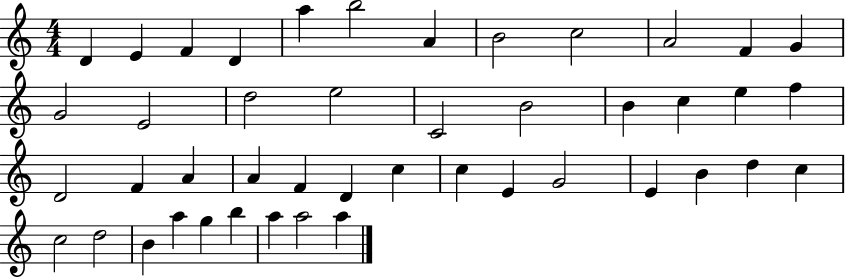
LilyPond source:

{
  \clef treble
  \numericTimeSignature
  \time 4/4
  \key c \major
  d'4 e'4 f'4 d'4 | a''4 b''2 a'4 | b'2 c''2 | a'2 f'4 g'4 | \break g'2 e'2 | d''2 e''2 | c'2 b'2 | b'4 c''4 e''4 f''4 | \break d'2 f'4 a'4 | a'4 f'4 d'4 c''4 | c''4 e'4 g'2 | e'4 b'4 d''4 c''4 | \break c''2 d''2 | b'4 a''4 g''4 b''4 | a''4 a''2 a''4 | \bar "|."
}